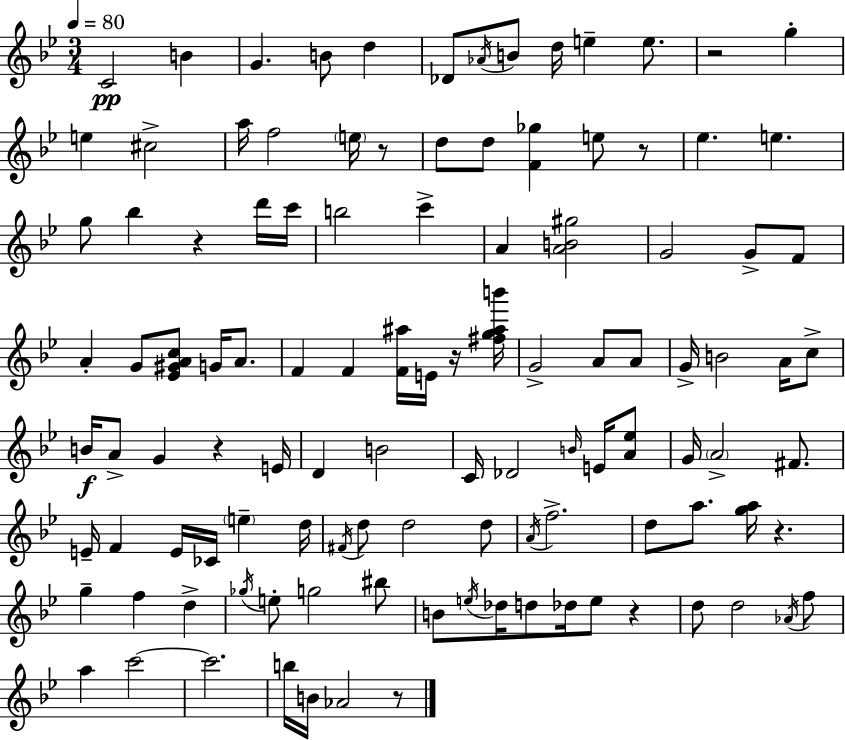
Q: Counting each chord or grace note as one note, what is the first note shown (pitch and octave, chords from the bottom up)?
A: C4